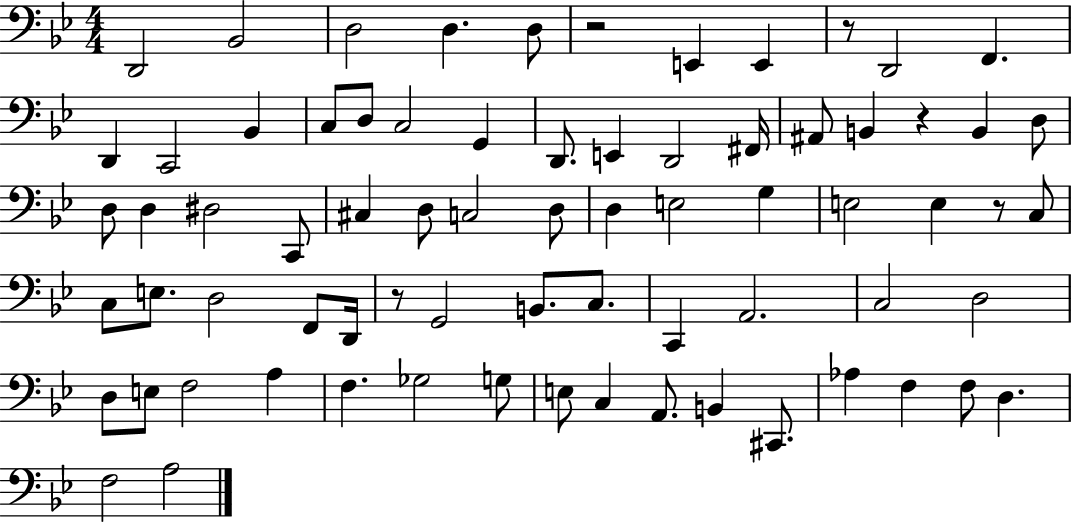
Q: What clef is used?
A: bass